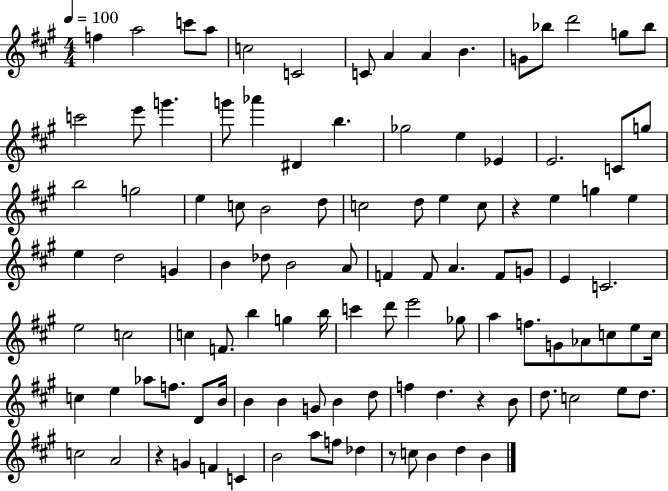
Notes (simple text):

F5/q A5/h C6/e A5/e C5/h C4/h C4/e A4/q A4/q B4/q. G4/e Bb5/e D6/h G5/e Bb5/e C6/h E6/e G6/q. G6/e Ab6/q D#4/q B5/q. Gb5/h E5/q Eb4/q E4/h. C4/e G5/e B5/h G5/h E5/q C5/e B4/h D5/e C5/h D5/e E5/q C5/e R/q E5/q G5/q E5/q E5/q D5/h G4/q B4/q Db5/e B4/h A4/e F4/q F4/e A4/q. F4/e G4/e E4/q C4/h. E5/h C5/h C5/q F4/e. B5/q G5/q B5/s C6/q D6/e E6/h Gb5/e A5/q F5/e. G4/e Ab4/e C5/e E5/e C5/s C5/q E5/q Ab5/e F5/e. D4/e B4/s B4/q B4/q G4/e B4/q D5/e F5/q D5/q. R/q B4/e D5/e. C5/h E5/e D5/e. C5/h A4/h R/q G4/q F4/q C4/q B4/h A5/e F5/e Db5/q R/e C5/e B4/q D5/q B4/q